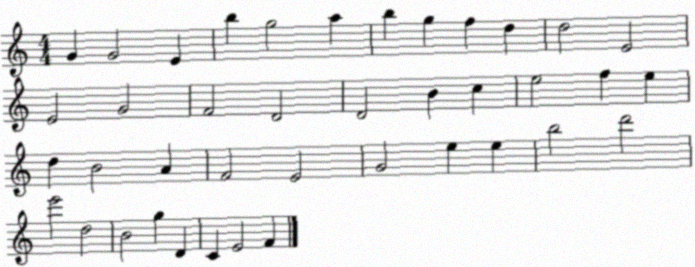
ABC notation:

X:1
T:
M:4/4
L:1/8
K:C
G2 G4 E2 | b2 g4 a2 | b2 g2 f2 d2 | d4 E4 |
E4 G4 | F4 D4 | D4 B2 c2 | e4 f2 e2 |
d2 B4 A2 | F4 E4 | G4 e2 e2 | b4 d'4 |
e'4 d4 | B4 g2 D2 | C2 E4 F2 |]